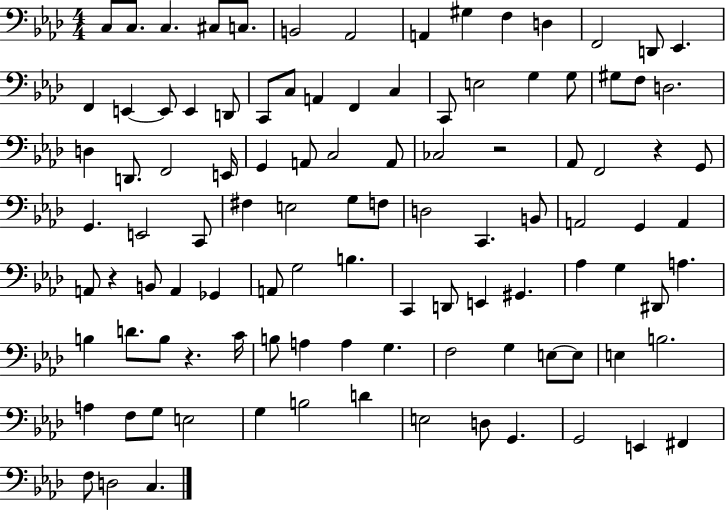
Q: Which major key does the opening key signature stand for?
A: Ab major